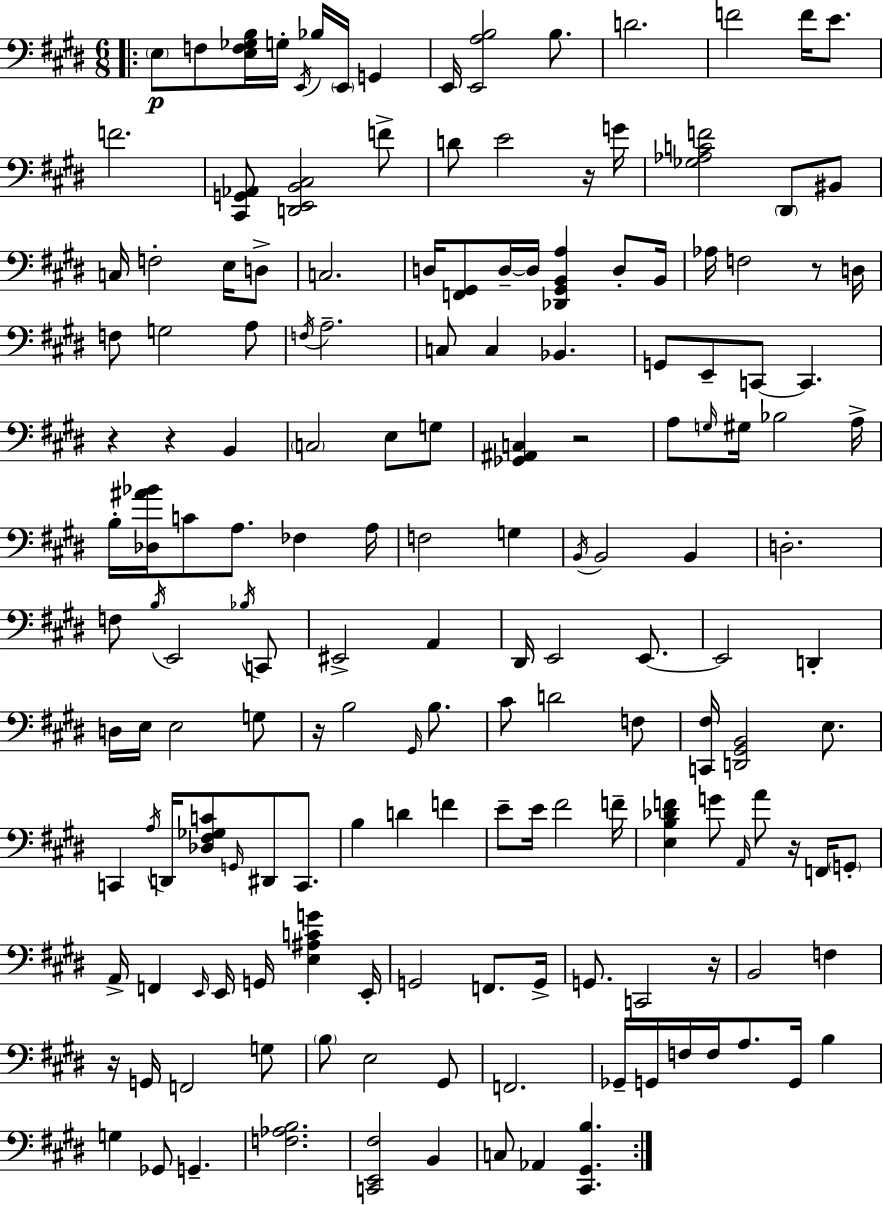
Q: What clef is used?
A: bass